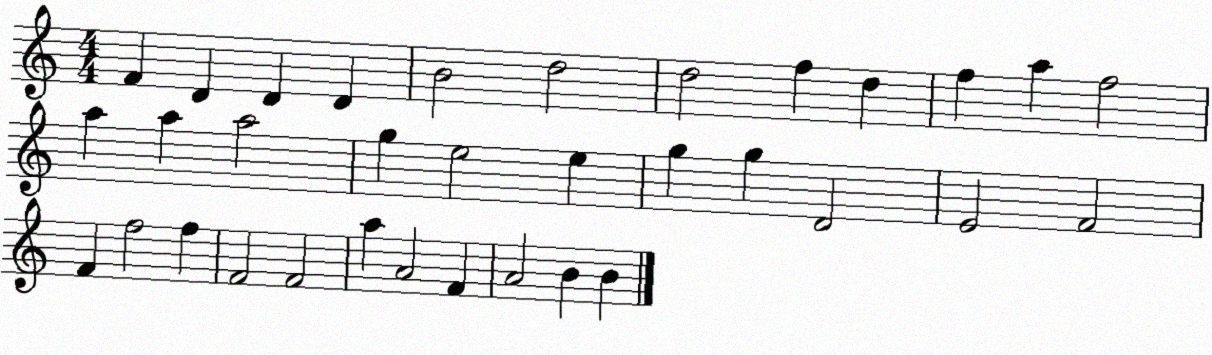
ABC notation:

X:1
T:
M:4/4
L:1/8
K:C
F2 D2 D2 D2 | B4 d4 | d4 f2 d2 | f2 a2 f4 |
a2 a2 a4 | g2 e4 e2 | g2 g2 D4 | E4 F4 |
F2 f4 f2 | F4 F4 | a2 A4 F2 | A4 B2 B2 |]